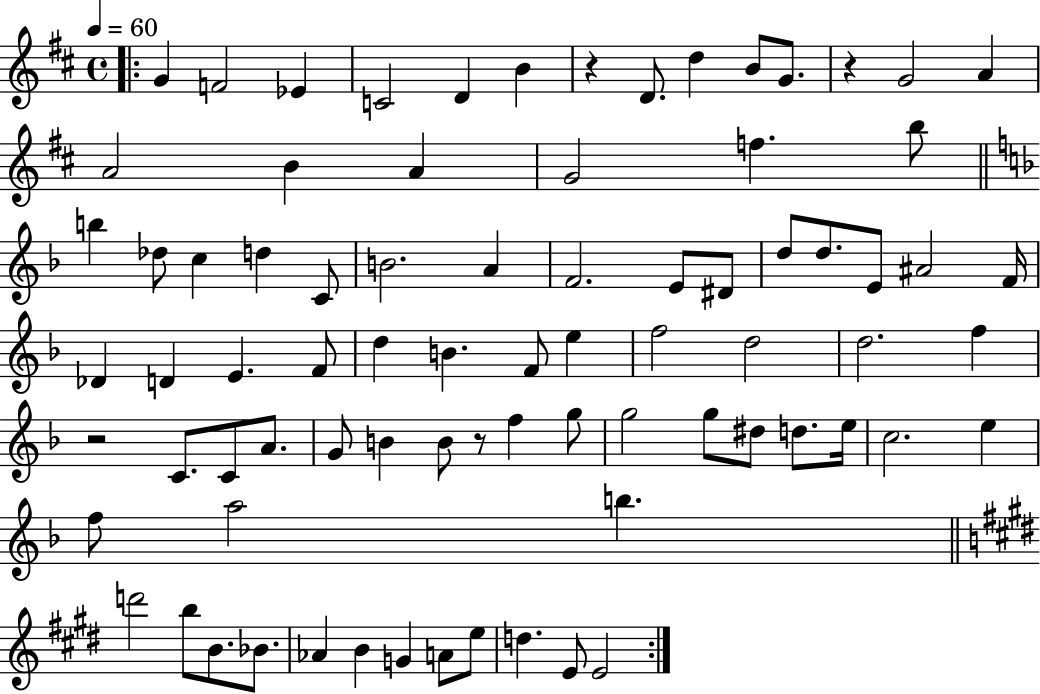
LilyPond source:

{
  \clef treble
  \time 4/4
  \defaultTimeSignature
  \key d \major
  \tempo 4 = 60
  \repeat volta 2 { \bar ".|:" g'4 f'2 ees'4 | c'2 d'4 b'4 | r4 d'8. d''4 b'8 g'8. | r4 g'2 a'4 | \break a'2 b'4 a'4 | g'2 f''4. b''8 | \bar "||" \break \key f \major b''4 des''8 c''4 d''4 c'8 | b'2. a'4 | f'2. e'8 dis'8 | d''8 d''8. e'8 ais'2 f'16 | \break des'4 d'4 e'4. f'8 | d''4 b'4. f'8 e''4 | f''2 d''2 | d''2. f''4 | \break r2 c'8. c'8 a'8. | g'8 b'4 b'8 r8 f''4 g''8 | g''2 g''8 dis''8 d''8. e''16 | c''2. e''4 | \break f''8 a''2 b''4. | \bar "||" \break \key e \major d'''2 b''8 b'8. bes'8. | aes'4 b'4 g'4 a'8 e''8 | d''4. e'8 e'2 | }
}